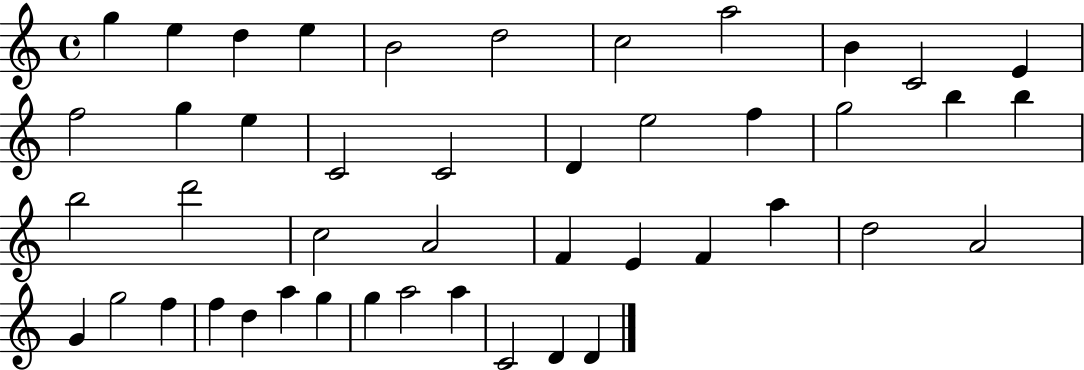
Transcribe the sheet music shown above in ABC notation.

X:1
T:
M:C
L:1/8
K:C
g2 e2 d2 e2 | B4 d4 | c4 a4 | B2 C4 E2 |
f4 g2 e2 | C4 C4 | D2 e4 f2 | g4 b2 b2 |
b4 d'4 | c4 A4 | F2 E2 F2 a2 | d4 A4 |
G2 g4 f2 | f2 d2 a2 g2 | g2 a4 a2 | C4 D2 D2 |]